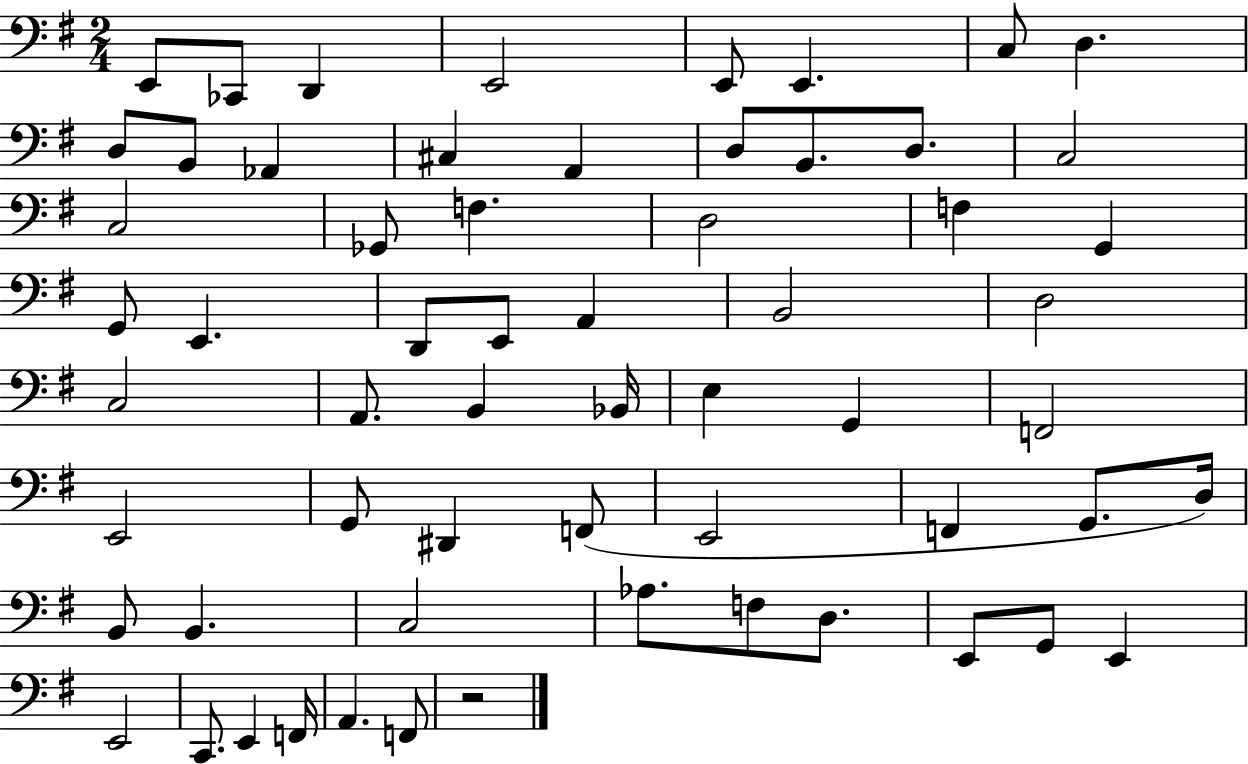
X:1
T:
M:2/4
L:1/8
K:G clef=bass
E,, _C,, D,,2 | E,,4 | E,, E,,3 | C, D,3 |
D, B,, _A,,2 | ^C,2 A,,2 | D, B,,3/2 D,3/2 | C,4 |
C,4 | _G,, =F,3 | D,4 | =F,2 G,,2 |
G,, E,,3 | D,, E,, A,,2 | B,,4 | D,4 |
C,4 | A,,3/2 B,,2 _B,,/2 | E,2 G,,2 | =F,,4 |
E,,4 | G,, ^D,,2 (=F,, | E,,4 | =F,,2 G,,3/2 D,/2) |
B,, B,,3 | C,4 | _A,3/2 =F, D,3/2 | E,, G,, E,,2 |
E,,4 | C,,3/2 E,,2 =F,,/2 | A,,3 =F,, | z4 |]